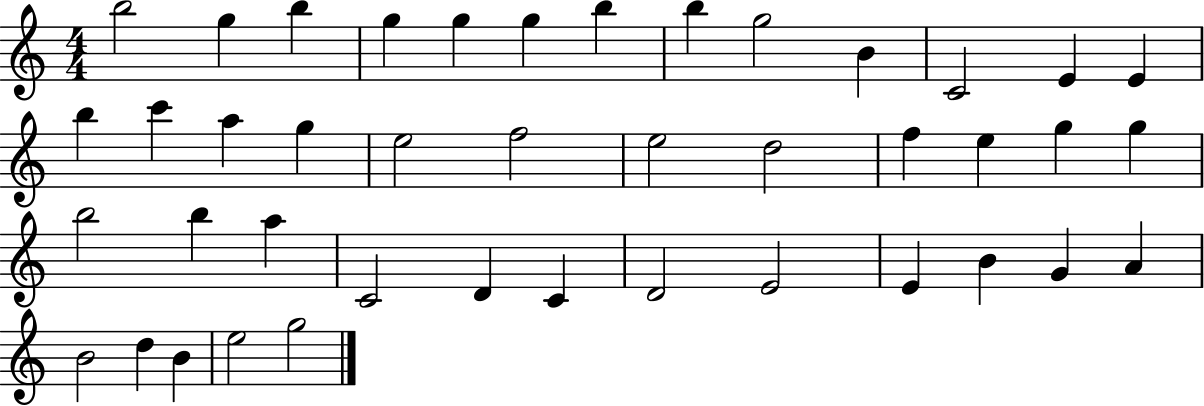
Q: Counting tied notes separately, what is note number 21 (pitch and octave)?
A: D5